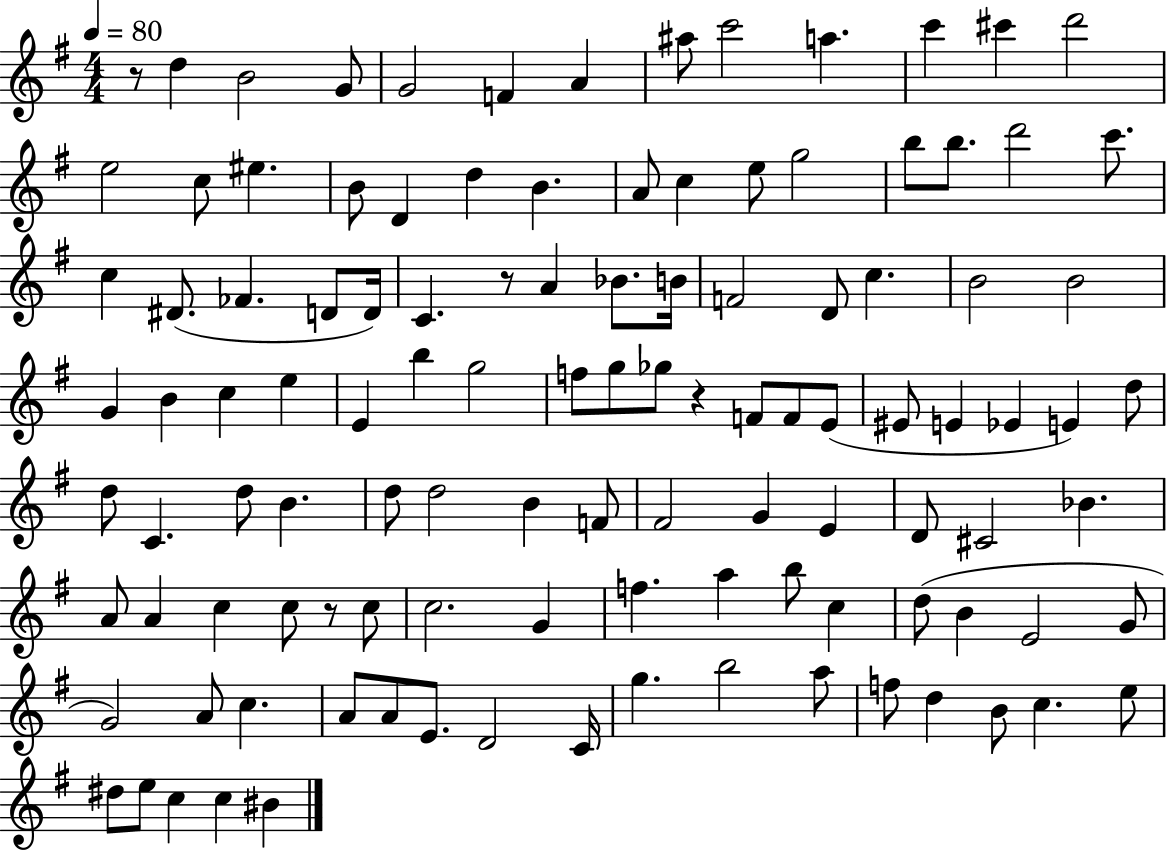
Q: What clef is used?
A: treble